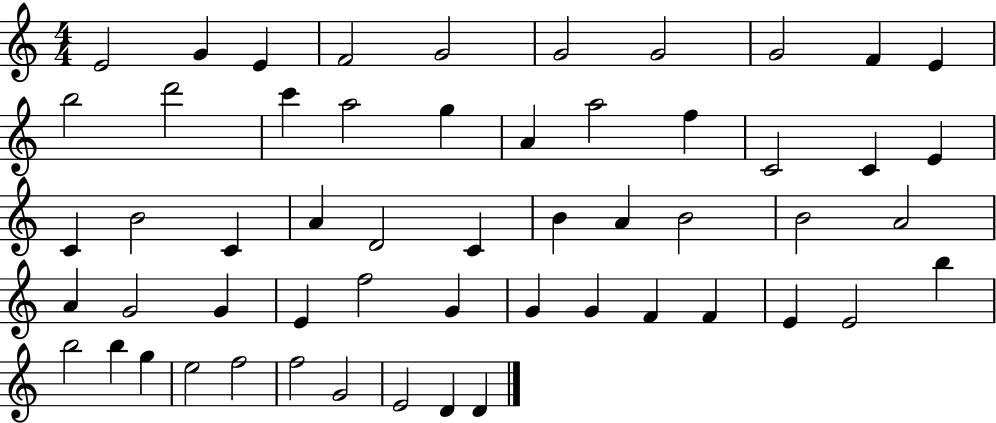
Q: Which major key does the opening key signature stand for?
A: C major